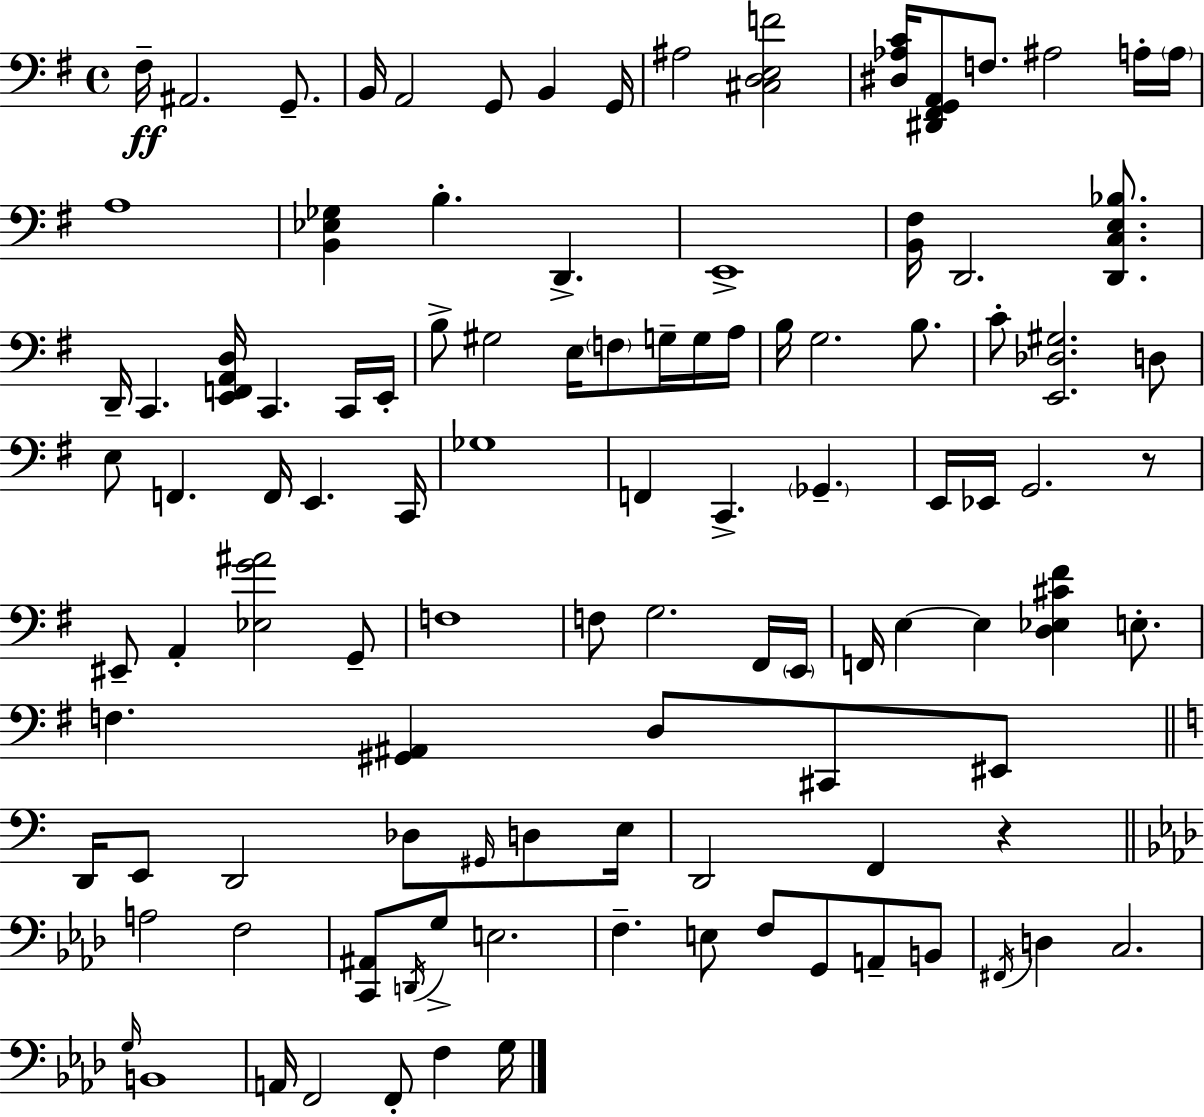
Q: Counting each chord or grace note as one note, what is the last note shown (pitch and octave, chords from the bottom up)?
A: G3